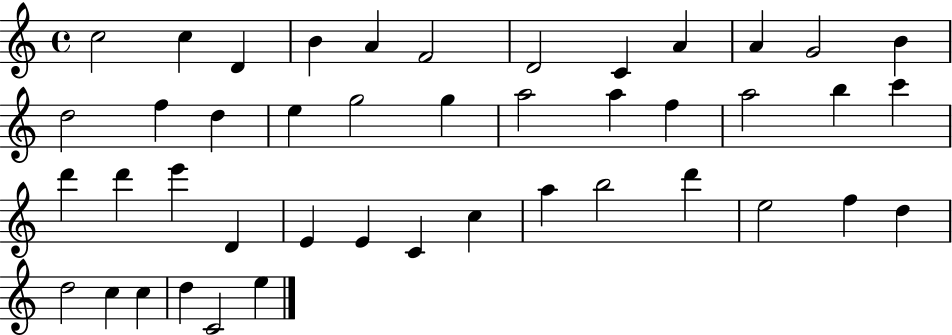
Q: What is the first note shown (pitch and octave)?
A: C5